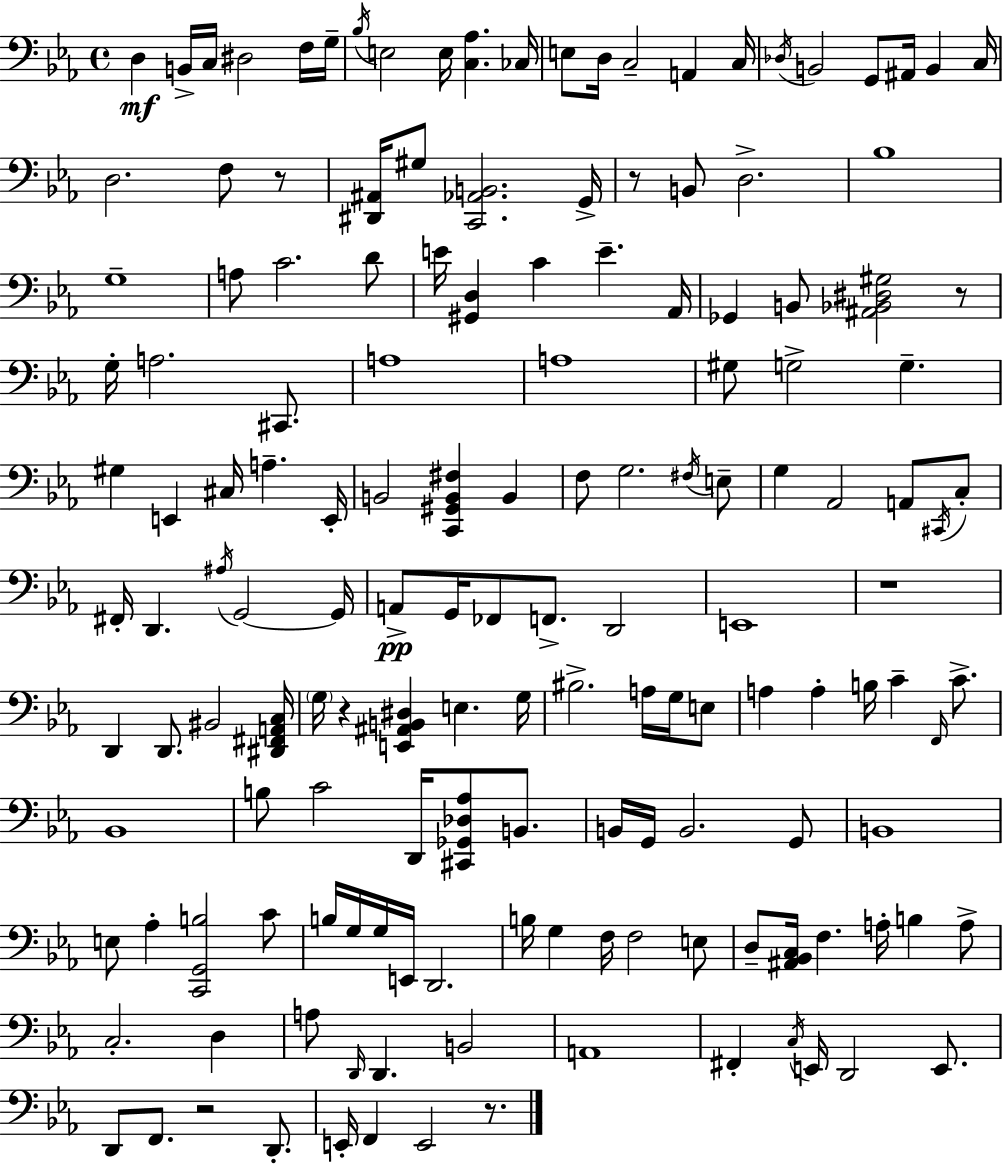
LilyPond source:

{
  \clef bass
  \time 4/4
  \defaultTimeSignature
  \key ees \major
  d4\mf b,16-> c16 dis2 f16 g16-- | \acciaccatura { bes16 } e2 e16 <c aes>4. ces16 | e8 d16 c2-- a,4 c16 | \acciaccatura { des16 } b,2 g,8 ais,16 b,4 c16 | \break d2. f8 r8 | <dis, ais,>16 gis8 <c, aes, b,>2. g,16-> | r8 b,8 d2.-> | bes1 | \break g1-- | a8 c'2. d'8 | e'16 <gis, d>4 c'4 e'4.-- aes,16 | ges,4 b,8 <ais, bes, dis gis>2 r8 | \break g16-. a2. cis,8. | a1 | a1 | gis8 g2-> g4.-- | \break gis4 e,4 cis16 a4.-- e,16-. | b,2 <c, gis, b, fis>4 b,4 | f8 g2. \acciaccatura { fis16 } e8-- | g4 aes,2 a,8 \acciaccatura { cis,16 } c8-. | \break fis,16-. d,4. \acciaccatura { ais16 } g,2~ g,16 | a,8->\pp g,16 fes,8 f,8.-> d,2 | e,1 | r1 | \break d,4 d,8. bis,2 <dis, fis, a, c>16 | \parenthesize g16 r4 <e, ais, b, dis>4 e4. g16 | bis2.-> a16 g16 e8 | a4 a4-. b16 c'4-- \grace { f,16 } c'8.-> | \break bes,1 | b8 c'2 d,16 <cis, ges, des aes>8 b,8. | b,16 g,16 b,2. g,8 | b,1 | \break e8 aes4-. <c, g, b>2 c'8 | b16 g16 g16 e,16 d,2. | b16 g4 f16 f2 e8 | d8-- <ais, bes, c>16 f4. a16-. b4 a8-> | \break c2.-. d4 | a8 \grace { d,16 } d,4. b,2 | a,1 | fis,4-. \acciaccatura { c16 } e,16 d,2 e,8. | \break d,8 f,8. r2 d,8.-. | e,16-. f,4 e,2 r8. | \bar "|."
}